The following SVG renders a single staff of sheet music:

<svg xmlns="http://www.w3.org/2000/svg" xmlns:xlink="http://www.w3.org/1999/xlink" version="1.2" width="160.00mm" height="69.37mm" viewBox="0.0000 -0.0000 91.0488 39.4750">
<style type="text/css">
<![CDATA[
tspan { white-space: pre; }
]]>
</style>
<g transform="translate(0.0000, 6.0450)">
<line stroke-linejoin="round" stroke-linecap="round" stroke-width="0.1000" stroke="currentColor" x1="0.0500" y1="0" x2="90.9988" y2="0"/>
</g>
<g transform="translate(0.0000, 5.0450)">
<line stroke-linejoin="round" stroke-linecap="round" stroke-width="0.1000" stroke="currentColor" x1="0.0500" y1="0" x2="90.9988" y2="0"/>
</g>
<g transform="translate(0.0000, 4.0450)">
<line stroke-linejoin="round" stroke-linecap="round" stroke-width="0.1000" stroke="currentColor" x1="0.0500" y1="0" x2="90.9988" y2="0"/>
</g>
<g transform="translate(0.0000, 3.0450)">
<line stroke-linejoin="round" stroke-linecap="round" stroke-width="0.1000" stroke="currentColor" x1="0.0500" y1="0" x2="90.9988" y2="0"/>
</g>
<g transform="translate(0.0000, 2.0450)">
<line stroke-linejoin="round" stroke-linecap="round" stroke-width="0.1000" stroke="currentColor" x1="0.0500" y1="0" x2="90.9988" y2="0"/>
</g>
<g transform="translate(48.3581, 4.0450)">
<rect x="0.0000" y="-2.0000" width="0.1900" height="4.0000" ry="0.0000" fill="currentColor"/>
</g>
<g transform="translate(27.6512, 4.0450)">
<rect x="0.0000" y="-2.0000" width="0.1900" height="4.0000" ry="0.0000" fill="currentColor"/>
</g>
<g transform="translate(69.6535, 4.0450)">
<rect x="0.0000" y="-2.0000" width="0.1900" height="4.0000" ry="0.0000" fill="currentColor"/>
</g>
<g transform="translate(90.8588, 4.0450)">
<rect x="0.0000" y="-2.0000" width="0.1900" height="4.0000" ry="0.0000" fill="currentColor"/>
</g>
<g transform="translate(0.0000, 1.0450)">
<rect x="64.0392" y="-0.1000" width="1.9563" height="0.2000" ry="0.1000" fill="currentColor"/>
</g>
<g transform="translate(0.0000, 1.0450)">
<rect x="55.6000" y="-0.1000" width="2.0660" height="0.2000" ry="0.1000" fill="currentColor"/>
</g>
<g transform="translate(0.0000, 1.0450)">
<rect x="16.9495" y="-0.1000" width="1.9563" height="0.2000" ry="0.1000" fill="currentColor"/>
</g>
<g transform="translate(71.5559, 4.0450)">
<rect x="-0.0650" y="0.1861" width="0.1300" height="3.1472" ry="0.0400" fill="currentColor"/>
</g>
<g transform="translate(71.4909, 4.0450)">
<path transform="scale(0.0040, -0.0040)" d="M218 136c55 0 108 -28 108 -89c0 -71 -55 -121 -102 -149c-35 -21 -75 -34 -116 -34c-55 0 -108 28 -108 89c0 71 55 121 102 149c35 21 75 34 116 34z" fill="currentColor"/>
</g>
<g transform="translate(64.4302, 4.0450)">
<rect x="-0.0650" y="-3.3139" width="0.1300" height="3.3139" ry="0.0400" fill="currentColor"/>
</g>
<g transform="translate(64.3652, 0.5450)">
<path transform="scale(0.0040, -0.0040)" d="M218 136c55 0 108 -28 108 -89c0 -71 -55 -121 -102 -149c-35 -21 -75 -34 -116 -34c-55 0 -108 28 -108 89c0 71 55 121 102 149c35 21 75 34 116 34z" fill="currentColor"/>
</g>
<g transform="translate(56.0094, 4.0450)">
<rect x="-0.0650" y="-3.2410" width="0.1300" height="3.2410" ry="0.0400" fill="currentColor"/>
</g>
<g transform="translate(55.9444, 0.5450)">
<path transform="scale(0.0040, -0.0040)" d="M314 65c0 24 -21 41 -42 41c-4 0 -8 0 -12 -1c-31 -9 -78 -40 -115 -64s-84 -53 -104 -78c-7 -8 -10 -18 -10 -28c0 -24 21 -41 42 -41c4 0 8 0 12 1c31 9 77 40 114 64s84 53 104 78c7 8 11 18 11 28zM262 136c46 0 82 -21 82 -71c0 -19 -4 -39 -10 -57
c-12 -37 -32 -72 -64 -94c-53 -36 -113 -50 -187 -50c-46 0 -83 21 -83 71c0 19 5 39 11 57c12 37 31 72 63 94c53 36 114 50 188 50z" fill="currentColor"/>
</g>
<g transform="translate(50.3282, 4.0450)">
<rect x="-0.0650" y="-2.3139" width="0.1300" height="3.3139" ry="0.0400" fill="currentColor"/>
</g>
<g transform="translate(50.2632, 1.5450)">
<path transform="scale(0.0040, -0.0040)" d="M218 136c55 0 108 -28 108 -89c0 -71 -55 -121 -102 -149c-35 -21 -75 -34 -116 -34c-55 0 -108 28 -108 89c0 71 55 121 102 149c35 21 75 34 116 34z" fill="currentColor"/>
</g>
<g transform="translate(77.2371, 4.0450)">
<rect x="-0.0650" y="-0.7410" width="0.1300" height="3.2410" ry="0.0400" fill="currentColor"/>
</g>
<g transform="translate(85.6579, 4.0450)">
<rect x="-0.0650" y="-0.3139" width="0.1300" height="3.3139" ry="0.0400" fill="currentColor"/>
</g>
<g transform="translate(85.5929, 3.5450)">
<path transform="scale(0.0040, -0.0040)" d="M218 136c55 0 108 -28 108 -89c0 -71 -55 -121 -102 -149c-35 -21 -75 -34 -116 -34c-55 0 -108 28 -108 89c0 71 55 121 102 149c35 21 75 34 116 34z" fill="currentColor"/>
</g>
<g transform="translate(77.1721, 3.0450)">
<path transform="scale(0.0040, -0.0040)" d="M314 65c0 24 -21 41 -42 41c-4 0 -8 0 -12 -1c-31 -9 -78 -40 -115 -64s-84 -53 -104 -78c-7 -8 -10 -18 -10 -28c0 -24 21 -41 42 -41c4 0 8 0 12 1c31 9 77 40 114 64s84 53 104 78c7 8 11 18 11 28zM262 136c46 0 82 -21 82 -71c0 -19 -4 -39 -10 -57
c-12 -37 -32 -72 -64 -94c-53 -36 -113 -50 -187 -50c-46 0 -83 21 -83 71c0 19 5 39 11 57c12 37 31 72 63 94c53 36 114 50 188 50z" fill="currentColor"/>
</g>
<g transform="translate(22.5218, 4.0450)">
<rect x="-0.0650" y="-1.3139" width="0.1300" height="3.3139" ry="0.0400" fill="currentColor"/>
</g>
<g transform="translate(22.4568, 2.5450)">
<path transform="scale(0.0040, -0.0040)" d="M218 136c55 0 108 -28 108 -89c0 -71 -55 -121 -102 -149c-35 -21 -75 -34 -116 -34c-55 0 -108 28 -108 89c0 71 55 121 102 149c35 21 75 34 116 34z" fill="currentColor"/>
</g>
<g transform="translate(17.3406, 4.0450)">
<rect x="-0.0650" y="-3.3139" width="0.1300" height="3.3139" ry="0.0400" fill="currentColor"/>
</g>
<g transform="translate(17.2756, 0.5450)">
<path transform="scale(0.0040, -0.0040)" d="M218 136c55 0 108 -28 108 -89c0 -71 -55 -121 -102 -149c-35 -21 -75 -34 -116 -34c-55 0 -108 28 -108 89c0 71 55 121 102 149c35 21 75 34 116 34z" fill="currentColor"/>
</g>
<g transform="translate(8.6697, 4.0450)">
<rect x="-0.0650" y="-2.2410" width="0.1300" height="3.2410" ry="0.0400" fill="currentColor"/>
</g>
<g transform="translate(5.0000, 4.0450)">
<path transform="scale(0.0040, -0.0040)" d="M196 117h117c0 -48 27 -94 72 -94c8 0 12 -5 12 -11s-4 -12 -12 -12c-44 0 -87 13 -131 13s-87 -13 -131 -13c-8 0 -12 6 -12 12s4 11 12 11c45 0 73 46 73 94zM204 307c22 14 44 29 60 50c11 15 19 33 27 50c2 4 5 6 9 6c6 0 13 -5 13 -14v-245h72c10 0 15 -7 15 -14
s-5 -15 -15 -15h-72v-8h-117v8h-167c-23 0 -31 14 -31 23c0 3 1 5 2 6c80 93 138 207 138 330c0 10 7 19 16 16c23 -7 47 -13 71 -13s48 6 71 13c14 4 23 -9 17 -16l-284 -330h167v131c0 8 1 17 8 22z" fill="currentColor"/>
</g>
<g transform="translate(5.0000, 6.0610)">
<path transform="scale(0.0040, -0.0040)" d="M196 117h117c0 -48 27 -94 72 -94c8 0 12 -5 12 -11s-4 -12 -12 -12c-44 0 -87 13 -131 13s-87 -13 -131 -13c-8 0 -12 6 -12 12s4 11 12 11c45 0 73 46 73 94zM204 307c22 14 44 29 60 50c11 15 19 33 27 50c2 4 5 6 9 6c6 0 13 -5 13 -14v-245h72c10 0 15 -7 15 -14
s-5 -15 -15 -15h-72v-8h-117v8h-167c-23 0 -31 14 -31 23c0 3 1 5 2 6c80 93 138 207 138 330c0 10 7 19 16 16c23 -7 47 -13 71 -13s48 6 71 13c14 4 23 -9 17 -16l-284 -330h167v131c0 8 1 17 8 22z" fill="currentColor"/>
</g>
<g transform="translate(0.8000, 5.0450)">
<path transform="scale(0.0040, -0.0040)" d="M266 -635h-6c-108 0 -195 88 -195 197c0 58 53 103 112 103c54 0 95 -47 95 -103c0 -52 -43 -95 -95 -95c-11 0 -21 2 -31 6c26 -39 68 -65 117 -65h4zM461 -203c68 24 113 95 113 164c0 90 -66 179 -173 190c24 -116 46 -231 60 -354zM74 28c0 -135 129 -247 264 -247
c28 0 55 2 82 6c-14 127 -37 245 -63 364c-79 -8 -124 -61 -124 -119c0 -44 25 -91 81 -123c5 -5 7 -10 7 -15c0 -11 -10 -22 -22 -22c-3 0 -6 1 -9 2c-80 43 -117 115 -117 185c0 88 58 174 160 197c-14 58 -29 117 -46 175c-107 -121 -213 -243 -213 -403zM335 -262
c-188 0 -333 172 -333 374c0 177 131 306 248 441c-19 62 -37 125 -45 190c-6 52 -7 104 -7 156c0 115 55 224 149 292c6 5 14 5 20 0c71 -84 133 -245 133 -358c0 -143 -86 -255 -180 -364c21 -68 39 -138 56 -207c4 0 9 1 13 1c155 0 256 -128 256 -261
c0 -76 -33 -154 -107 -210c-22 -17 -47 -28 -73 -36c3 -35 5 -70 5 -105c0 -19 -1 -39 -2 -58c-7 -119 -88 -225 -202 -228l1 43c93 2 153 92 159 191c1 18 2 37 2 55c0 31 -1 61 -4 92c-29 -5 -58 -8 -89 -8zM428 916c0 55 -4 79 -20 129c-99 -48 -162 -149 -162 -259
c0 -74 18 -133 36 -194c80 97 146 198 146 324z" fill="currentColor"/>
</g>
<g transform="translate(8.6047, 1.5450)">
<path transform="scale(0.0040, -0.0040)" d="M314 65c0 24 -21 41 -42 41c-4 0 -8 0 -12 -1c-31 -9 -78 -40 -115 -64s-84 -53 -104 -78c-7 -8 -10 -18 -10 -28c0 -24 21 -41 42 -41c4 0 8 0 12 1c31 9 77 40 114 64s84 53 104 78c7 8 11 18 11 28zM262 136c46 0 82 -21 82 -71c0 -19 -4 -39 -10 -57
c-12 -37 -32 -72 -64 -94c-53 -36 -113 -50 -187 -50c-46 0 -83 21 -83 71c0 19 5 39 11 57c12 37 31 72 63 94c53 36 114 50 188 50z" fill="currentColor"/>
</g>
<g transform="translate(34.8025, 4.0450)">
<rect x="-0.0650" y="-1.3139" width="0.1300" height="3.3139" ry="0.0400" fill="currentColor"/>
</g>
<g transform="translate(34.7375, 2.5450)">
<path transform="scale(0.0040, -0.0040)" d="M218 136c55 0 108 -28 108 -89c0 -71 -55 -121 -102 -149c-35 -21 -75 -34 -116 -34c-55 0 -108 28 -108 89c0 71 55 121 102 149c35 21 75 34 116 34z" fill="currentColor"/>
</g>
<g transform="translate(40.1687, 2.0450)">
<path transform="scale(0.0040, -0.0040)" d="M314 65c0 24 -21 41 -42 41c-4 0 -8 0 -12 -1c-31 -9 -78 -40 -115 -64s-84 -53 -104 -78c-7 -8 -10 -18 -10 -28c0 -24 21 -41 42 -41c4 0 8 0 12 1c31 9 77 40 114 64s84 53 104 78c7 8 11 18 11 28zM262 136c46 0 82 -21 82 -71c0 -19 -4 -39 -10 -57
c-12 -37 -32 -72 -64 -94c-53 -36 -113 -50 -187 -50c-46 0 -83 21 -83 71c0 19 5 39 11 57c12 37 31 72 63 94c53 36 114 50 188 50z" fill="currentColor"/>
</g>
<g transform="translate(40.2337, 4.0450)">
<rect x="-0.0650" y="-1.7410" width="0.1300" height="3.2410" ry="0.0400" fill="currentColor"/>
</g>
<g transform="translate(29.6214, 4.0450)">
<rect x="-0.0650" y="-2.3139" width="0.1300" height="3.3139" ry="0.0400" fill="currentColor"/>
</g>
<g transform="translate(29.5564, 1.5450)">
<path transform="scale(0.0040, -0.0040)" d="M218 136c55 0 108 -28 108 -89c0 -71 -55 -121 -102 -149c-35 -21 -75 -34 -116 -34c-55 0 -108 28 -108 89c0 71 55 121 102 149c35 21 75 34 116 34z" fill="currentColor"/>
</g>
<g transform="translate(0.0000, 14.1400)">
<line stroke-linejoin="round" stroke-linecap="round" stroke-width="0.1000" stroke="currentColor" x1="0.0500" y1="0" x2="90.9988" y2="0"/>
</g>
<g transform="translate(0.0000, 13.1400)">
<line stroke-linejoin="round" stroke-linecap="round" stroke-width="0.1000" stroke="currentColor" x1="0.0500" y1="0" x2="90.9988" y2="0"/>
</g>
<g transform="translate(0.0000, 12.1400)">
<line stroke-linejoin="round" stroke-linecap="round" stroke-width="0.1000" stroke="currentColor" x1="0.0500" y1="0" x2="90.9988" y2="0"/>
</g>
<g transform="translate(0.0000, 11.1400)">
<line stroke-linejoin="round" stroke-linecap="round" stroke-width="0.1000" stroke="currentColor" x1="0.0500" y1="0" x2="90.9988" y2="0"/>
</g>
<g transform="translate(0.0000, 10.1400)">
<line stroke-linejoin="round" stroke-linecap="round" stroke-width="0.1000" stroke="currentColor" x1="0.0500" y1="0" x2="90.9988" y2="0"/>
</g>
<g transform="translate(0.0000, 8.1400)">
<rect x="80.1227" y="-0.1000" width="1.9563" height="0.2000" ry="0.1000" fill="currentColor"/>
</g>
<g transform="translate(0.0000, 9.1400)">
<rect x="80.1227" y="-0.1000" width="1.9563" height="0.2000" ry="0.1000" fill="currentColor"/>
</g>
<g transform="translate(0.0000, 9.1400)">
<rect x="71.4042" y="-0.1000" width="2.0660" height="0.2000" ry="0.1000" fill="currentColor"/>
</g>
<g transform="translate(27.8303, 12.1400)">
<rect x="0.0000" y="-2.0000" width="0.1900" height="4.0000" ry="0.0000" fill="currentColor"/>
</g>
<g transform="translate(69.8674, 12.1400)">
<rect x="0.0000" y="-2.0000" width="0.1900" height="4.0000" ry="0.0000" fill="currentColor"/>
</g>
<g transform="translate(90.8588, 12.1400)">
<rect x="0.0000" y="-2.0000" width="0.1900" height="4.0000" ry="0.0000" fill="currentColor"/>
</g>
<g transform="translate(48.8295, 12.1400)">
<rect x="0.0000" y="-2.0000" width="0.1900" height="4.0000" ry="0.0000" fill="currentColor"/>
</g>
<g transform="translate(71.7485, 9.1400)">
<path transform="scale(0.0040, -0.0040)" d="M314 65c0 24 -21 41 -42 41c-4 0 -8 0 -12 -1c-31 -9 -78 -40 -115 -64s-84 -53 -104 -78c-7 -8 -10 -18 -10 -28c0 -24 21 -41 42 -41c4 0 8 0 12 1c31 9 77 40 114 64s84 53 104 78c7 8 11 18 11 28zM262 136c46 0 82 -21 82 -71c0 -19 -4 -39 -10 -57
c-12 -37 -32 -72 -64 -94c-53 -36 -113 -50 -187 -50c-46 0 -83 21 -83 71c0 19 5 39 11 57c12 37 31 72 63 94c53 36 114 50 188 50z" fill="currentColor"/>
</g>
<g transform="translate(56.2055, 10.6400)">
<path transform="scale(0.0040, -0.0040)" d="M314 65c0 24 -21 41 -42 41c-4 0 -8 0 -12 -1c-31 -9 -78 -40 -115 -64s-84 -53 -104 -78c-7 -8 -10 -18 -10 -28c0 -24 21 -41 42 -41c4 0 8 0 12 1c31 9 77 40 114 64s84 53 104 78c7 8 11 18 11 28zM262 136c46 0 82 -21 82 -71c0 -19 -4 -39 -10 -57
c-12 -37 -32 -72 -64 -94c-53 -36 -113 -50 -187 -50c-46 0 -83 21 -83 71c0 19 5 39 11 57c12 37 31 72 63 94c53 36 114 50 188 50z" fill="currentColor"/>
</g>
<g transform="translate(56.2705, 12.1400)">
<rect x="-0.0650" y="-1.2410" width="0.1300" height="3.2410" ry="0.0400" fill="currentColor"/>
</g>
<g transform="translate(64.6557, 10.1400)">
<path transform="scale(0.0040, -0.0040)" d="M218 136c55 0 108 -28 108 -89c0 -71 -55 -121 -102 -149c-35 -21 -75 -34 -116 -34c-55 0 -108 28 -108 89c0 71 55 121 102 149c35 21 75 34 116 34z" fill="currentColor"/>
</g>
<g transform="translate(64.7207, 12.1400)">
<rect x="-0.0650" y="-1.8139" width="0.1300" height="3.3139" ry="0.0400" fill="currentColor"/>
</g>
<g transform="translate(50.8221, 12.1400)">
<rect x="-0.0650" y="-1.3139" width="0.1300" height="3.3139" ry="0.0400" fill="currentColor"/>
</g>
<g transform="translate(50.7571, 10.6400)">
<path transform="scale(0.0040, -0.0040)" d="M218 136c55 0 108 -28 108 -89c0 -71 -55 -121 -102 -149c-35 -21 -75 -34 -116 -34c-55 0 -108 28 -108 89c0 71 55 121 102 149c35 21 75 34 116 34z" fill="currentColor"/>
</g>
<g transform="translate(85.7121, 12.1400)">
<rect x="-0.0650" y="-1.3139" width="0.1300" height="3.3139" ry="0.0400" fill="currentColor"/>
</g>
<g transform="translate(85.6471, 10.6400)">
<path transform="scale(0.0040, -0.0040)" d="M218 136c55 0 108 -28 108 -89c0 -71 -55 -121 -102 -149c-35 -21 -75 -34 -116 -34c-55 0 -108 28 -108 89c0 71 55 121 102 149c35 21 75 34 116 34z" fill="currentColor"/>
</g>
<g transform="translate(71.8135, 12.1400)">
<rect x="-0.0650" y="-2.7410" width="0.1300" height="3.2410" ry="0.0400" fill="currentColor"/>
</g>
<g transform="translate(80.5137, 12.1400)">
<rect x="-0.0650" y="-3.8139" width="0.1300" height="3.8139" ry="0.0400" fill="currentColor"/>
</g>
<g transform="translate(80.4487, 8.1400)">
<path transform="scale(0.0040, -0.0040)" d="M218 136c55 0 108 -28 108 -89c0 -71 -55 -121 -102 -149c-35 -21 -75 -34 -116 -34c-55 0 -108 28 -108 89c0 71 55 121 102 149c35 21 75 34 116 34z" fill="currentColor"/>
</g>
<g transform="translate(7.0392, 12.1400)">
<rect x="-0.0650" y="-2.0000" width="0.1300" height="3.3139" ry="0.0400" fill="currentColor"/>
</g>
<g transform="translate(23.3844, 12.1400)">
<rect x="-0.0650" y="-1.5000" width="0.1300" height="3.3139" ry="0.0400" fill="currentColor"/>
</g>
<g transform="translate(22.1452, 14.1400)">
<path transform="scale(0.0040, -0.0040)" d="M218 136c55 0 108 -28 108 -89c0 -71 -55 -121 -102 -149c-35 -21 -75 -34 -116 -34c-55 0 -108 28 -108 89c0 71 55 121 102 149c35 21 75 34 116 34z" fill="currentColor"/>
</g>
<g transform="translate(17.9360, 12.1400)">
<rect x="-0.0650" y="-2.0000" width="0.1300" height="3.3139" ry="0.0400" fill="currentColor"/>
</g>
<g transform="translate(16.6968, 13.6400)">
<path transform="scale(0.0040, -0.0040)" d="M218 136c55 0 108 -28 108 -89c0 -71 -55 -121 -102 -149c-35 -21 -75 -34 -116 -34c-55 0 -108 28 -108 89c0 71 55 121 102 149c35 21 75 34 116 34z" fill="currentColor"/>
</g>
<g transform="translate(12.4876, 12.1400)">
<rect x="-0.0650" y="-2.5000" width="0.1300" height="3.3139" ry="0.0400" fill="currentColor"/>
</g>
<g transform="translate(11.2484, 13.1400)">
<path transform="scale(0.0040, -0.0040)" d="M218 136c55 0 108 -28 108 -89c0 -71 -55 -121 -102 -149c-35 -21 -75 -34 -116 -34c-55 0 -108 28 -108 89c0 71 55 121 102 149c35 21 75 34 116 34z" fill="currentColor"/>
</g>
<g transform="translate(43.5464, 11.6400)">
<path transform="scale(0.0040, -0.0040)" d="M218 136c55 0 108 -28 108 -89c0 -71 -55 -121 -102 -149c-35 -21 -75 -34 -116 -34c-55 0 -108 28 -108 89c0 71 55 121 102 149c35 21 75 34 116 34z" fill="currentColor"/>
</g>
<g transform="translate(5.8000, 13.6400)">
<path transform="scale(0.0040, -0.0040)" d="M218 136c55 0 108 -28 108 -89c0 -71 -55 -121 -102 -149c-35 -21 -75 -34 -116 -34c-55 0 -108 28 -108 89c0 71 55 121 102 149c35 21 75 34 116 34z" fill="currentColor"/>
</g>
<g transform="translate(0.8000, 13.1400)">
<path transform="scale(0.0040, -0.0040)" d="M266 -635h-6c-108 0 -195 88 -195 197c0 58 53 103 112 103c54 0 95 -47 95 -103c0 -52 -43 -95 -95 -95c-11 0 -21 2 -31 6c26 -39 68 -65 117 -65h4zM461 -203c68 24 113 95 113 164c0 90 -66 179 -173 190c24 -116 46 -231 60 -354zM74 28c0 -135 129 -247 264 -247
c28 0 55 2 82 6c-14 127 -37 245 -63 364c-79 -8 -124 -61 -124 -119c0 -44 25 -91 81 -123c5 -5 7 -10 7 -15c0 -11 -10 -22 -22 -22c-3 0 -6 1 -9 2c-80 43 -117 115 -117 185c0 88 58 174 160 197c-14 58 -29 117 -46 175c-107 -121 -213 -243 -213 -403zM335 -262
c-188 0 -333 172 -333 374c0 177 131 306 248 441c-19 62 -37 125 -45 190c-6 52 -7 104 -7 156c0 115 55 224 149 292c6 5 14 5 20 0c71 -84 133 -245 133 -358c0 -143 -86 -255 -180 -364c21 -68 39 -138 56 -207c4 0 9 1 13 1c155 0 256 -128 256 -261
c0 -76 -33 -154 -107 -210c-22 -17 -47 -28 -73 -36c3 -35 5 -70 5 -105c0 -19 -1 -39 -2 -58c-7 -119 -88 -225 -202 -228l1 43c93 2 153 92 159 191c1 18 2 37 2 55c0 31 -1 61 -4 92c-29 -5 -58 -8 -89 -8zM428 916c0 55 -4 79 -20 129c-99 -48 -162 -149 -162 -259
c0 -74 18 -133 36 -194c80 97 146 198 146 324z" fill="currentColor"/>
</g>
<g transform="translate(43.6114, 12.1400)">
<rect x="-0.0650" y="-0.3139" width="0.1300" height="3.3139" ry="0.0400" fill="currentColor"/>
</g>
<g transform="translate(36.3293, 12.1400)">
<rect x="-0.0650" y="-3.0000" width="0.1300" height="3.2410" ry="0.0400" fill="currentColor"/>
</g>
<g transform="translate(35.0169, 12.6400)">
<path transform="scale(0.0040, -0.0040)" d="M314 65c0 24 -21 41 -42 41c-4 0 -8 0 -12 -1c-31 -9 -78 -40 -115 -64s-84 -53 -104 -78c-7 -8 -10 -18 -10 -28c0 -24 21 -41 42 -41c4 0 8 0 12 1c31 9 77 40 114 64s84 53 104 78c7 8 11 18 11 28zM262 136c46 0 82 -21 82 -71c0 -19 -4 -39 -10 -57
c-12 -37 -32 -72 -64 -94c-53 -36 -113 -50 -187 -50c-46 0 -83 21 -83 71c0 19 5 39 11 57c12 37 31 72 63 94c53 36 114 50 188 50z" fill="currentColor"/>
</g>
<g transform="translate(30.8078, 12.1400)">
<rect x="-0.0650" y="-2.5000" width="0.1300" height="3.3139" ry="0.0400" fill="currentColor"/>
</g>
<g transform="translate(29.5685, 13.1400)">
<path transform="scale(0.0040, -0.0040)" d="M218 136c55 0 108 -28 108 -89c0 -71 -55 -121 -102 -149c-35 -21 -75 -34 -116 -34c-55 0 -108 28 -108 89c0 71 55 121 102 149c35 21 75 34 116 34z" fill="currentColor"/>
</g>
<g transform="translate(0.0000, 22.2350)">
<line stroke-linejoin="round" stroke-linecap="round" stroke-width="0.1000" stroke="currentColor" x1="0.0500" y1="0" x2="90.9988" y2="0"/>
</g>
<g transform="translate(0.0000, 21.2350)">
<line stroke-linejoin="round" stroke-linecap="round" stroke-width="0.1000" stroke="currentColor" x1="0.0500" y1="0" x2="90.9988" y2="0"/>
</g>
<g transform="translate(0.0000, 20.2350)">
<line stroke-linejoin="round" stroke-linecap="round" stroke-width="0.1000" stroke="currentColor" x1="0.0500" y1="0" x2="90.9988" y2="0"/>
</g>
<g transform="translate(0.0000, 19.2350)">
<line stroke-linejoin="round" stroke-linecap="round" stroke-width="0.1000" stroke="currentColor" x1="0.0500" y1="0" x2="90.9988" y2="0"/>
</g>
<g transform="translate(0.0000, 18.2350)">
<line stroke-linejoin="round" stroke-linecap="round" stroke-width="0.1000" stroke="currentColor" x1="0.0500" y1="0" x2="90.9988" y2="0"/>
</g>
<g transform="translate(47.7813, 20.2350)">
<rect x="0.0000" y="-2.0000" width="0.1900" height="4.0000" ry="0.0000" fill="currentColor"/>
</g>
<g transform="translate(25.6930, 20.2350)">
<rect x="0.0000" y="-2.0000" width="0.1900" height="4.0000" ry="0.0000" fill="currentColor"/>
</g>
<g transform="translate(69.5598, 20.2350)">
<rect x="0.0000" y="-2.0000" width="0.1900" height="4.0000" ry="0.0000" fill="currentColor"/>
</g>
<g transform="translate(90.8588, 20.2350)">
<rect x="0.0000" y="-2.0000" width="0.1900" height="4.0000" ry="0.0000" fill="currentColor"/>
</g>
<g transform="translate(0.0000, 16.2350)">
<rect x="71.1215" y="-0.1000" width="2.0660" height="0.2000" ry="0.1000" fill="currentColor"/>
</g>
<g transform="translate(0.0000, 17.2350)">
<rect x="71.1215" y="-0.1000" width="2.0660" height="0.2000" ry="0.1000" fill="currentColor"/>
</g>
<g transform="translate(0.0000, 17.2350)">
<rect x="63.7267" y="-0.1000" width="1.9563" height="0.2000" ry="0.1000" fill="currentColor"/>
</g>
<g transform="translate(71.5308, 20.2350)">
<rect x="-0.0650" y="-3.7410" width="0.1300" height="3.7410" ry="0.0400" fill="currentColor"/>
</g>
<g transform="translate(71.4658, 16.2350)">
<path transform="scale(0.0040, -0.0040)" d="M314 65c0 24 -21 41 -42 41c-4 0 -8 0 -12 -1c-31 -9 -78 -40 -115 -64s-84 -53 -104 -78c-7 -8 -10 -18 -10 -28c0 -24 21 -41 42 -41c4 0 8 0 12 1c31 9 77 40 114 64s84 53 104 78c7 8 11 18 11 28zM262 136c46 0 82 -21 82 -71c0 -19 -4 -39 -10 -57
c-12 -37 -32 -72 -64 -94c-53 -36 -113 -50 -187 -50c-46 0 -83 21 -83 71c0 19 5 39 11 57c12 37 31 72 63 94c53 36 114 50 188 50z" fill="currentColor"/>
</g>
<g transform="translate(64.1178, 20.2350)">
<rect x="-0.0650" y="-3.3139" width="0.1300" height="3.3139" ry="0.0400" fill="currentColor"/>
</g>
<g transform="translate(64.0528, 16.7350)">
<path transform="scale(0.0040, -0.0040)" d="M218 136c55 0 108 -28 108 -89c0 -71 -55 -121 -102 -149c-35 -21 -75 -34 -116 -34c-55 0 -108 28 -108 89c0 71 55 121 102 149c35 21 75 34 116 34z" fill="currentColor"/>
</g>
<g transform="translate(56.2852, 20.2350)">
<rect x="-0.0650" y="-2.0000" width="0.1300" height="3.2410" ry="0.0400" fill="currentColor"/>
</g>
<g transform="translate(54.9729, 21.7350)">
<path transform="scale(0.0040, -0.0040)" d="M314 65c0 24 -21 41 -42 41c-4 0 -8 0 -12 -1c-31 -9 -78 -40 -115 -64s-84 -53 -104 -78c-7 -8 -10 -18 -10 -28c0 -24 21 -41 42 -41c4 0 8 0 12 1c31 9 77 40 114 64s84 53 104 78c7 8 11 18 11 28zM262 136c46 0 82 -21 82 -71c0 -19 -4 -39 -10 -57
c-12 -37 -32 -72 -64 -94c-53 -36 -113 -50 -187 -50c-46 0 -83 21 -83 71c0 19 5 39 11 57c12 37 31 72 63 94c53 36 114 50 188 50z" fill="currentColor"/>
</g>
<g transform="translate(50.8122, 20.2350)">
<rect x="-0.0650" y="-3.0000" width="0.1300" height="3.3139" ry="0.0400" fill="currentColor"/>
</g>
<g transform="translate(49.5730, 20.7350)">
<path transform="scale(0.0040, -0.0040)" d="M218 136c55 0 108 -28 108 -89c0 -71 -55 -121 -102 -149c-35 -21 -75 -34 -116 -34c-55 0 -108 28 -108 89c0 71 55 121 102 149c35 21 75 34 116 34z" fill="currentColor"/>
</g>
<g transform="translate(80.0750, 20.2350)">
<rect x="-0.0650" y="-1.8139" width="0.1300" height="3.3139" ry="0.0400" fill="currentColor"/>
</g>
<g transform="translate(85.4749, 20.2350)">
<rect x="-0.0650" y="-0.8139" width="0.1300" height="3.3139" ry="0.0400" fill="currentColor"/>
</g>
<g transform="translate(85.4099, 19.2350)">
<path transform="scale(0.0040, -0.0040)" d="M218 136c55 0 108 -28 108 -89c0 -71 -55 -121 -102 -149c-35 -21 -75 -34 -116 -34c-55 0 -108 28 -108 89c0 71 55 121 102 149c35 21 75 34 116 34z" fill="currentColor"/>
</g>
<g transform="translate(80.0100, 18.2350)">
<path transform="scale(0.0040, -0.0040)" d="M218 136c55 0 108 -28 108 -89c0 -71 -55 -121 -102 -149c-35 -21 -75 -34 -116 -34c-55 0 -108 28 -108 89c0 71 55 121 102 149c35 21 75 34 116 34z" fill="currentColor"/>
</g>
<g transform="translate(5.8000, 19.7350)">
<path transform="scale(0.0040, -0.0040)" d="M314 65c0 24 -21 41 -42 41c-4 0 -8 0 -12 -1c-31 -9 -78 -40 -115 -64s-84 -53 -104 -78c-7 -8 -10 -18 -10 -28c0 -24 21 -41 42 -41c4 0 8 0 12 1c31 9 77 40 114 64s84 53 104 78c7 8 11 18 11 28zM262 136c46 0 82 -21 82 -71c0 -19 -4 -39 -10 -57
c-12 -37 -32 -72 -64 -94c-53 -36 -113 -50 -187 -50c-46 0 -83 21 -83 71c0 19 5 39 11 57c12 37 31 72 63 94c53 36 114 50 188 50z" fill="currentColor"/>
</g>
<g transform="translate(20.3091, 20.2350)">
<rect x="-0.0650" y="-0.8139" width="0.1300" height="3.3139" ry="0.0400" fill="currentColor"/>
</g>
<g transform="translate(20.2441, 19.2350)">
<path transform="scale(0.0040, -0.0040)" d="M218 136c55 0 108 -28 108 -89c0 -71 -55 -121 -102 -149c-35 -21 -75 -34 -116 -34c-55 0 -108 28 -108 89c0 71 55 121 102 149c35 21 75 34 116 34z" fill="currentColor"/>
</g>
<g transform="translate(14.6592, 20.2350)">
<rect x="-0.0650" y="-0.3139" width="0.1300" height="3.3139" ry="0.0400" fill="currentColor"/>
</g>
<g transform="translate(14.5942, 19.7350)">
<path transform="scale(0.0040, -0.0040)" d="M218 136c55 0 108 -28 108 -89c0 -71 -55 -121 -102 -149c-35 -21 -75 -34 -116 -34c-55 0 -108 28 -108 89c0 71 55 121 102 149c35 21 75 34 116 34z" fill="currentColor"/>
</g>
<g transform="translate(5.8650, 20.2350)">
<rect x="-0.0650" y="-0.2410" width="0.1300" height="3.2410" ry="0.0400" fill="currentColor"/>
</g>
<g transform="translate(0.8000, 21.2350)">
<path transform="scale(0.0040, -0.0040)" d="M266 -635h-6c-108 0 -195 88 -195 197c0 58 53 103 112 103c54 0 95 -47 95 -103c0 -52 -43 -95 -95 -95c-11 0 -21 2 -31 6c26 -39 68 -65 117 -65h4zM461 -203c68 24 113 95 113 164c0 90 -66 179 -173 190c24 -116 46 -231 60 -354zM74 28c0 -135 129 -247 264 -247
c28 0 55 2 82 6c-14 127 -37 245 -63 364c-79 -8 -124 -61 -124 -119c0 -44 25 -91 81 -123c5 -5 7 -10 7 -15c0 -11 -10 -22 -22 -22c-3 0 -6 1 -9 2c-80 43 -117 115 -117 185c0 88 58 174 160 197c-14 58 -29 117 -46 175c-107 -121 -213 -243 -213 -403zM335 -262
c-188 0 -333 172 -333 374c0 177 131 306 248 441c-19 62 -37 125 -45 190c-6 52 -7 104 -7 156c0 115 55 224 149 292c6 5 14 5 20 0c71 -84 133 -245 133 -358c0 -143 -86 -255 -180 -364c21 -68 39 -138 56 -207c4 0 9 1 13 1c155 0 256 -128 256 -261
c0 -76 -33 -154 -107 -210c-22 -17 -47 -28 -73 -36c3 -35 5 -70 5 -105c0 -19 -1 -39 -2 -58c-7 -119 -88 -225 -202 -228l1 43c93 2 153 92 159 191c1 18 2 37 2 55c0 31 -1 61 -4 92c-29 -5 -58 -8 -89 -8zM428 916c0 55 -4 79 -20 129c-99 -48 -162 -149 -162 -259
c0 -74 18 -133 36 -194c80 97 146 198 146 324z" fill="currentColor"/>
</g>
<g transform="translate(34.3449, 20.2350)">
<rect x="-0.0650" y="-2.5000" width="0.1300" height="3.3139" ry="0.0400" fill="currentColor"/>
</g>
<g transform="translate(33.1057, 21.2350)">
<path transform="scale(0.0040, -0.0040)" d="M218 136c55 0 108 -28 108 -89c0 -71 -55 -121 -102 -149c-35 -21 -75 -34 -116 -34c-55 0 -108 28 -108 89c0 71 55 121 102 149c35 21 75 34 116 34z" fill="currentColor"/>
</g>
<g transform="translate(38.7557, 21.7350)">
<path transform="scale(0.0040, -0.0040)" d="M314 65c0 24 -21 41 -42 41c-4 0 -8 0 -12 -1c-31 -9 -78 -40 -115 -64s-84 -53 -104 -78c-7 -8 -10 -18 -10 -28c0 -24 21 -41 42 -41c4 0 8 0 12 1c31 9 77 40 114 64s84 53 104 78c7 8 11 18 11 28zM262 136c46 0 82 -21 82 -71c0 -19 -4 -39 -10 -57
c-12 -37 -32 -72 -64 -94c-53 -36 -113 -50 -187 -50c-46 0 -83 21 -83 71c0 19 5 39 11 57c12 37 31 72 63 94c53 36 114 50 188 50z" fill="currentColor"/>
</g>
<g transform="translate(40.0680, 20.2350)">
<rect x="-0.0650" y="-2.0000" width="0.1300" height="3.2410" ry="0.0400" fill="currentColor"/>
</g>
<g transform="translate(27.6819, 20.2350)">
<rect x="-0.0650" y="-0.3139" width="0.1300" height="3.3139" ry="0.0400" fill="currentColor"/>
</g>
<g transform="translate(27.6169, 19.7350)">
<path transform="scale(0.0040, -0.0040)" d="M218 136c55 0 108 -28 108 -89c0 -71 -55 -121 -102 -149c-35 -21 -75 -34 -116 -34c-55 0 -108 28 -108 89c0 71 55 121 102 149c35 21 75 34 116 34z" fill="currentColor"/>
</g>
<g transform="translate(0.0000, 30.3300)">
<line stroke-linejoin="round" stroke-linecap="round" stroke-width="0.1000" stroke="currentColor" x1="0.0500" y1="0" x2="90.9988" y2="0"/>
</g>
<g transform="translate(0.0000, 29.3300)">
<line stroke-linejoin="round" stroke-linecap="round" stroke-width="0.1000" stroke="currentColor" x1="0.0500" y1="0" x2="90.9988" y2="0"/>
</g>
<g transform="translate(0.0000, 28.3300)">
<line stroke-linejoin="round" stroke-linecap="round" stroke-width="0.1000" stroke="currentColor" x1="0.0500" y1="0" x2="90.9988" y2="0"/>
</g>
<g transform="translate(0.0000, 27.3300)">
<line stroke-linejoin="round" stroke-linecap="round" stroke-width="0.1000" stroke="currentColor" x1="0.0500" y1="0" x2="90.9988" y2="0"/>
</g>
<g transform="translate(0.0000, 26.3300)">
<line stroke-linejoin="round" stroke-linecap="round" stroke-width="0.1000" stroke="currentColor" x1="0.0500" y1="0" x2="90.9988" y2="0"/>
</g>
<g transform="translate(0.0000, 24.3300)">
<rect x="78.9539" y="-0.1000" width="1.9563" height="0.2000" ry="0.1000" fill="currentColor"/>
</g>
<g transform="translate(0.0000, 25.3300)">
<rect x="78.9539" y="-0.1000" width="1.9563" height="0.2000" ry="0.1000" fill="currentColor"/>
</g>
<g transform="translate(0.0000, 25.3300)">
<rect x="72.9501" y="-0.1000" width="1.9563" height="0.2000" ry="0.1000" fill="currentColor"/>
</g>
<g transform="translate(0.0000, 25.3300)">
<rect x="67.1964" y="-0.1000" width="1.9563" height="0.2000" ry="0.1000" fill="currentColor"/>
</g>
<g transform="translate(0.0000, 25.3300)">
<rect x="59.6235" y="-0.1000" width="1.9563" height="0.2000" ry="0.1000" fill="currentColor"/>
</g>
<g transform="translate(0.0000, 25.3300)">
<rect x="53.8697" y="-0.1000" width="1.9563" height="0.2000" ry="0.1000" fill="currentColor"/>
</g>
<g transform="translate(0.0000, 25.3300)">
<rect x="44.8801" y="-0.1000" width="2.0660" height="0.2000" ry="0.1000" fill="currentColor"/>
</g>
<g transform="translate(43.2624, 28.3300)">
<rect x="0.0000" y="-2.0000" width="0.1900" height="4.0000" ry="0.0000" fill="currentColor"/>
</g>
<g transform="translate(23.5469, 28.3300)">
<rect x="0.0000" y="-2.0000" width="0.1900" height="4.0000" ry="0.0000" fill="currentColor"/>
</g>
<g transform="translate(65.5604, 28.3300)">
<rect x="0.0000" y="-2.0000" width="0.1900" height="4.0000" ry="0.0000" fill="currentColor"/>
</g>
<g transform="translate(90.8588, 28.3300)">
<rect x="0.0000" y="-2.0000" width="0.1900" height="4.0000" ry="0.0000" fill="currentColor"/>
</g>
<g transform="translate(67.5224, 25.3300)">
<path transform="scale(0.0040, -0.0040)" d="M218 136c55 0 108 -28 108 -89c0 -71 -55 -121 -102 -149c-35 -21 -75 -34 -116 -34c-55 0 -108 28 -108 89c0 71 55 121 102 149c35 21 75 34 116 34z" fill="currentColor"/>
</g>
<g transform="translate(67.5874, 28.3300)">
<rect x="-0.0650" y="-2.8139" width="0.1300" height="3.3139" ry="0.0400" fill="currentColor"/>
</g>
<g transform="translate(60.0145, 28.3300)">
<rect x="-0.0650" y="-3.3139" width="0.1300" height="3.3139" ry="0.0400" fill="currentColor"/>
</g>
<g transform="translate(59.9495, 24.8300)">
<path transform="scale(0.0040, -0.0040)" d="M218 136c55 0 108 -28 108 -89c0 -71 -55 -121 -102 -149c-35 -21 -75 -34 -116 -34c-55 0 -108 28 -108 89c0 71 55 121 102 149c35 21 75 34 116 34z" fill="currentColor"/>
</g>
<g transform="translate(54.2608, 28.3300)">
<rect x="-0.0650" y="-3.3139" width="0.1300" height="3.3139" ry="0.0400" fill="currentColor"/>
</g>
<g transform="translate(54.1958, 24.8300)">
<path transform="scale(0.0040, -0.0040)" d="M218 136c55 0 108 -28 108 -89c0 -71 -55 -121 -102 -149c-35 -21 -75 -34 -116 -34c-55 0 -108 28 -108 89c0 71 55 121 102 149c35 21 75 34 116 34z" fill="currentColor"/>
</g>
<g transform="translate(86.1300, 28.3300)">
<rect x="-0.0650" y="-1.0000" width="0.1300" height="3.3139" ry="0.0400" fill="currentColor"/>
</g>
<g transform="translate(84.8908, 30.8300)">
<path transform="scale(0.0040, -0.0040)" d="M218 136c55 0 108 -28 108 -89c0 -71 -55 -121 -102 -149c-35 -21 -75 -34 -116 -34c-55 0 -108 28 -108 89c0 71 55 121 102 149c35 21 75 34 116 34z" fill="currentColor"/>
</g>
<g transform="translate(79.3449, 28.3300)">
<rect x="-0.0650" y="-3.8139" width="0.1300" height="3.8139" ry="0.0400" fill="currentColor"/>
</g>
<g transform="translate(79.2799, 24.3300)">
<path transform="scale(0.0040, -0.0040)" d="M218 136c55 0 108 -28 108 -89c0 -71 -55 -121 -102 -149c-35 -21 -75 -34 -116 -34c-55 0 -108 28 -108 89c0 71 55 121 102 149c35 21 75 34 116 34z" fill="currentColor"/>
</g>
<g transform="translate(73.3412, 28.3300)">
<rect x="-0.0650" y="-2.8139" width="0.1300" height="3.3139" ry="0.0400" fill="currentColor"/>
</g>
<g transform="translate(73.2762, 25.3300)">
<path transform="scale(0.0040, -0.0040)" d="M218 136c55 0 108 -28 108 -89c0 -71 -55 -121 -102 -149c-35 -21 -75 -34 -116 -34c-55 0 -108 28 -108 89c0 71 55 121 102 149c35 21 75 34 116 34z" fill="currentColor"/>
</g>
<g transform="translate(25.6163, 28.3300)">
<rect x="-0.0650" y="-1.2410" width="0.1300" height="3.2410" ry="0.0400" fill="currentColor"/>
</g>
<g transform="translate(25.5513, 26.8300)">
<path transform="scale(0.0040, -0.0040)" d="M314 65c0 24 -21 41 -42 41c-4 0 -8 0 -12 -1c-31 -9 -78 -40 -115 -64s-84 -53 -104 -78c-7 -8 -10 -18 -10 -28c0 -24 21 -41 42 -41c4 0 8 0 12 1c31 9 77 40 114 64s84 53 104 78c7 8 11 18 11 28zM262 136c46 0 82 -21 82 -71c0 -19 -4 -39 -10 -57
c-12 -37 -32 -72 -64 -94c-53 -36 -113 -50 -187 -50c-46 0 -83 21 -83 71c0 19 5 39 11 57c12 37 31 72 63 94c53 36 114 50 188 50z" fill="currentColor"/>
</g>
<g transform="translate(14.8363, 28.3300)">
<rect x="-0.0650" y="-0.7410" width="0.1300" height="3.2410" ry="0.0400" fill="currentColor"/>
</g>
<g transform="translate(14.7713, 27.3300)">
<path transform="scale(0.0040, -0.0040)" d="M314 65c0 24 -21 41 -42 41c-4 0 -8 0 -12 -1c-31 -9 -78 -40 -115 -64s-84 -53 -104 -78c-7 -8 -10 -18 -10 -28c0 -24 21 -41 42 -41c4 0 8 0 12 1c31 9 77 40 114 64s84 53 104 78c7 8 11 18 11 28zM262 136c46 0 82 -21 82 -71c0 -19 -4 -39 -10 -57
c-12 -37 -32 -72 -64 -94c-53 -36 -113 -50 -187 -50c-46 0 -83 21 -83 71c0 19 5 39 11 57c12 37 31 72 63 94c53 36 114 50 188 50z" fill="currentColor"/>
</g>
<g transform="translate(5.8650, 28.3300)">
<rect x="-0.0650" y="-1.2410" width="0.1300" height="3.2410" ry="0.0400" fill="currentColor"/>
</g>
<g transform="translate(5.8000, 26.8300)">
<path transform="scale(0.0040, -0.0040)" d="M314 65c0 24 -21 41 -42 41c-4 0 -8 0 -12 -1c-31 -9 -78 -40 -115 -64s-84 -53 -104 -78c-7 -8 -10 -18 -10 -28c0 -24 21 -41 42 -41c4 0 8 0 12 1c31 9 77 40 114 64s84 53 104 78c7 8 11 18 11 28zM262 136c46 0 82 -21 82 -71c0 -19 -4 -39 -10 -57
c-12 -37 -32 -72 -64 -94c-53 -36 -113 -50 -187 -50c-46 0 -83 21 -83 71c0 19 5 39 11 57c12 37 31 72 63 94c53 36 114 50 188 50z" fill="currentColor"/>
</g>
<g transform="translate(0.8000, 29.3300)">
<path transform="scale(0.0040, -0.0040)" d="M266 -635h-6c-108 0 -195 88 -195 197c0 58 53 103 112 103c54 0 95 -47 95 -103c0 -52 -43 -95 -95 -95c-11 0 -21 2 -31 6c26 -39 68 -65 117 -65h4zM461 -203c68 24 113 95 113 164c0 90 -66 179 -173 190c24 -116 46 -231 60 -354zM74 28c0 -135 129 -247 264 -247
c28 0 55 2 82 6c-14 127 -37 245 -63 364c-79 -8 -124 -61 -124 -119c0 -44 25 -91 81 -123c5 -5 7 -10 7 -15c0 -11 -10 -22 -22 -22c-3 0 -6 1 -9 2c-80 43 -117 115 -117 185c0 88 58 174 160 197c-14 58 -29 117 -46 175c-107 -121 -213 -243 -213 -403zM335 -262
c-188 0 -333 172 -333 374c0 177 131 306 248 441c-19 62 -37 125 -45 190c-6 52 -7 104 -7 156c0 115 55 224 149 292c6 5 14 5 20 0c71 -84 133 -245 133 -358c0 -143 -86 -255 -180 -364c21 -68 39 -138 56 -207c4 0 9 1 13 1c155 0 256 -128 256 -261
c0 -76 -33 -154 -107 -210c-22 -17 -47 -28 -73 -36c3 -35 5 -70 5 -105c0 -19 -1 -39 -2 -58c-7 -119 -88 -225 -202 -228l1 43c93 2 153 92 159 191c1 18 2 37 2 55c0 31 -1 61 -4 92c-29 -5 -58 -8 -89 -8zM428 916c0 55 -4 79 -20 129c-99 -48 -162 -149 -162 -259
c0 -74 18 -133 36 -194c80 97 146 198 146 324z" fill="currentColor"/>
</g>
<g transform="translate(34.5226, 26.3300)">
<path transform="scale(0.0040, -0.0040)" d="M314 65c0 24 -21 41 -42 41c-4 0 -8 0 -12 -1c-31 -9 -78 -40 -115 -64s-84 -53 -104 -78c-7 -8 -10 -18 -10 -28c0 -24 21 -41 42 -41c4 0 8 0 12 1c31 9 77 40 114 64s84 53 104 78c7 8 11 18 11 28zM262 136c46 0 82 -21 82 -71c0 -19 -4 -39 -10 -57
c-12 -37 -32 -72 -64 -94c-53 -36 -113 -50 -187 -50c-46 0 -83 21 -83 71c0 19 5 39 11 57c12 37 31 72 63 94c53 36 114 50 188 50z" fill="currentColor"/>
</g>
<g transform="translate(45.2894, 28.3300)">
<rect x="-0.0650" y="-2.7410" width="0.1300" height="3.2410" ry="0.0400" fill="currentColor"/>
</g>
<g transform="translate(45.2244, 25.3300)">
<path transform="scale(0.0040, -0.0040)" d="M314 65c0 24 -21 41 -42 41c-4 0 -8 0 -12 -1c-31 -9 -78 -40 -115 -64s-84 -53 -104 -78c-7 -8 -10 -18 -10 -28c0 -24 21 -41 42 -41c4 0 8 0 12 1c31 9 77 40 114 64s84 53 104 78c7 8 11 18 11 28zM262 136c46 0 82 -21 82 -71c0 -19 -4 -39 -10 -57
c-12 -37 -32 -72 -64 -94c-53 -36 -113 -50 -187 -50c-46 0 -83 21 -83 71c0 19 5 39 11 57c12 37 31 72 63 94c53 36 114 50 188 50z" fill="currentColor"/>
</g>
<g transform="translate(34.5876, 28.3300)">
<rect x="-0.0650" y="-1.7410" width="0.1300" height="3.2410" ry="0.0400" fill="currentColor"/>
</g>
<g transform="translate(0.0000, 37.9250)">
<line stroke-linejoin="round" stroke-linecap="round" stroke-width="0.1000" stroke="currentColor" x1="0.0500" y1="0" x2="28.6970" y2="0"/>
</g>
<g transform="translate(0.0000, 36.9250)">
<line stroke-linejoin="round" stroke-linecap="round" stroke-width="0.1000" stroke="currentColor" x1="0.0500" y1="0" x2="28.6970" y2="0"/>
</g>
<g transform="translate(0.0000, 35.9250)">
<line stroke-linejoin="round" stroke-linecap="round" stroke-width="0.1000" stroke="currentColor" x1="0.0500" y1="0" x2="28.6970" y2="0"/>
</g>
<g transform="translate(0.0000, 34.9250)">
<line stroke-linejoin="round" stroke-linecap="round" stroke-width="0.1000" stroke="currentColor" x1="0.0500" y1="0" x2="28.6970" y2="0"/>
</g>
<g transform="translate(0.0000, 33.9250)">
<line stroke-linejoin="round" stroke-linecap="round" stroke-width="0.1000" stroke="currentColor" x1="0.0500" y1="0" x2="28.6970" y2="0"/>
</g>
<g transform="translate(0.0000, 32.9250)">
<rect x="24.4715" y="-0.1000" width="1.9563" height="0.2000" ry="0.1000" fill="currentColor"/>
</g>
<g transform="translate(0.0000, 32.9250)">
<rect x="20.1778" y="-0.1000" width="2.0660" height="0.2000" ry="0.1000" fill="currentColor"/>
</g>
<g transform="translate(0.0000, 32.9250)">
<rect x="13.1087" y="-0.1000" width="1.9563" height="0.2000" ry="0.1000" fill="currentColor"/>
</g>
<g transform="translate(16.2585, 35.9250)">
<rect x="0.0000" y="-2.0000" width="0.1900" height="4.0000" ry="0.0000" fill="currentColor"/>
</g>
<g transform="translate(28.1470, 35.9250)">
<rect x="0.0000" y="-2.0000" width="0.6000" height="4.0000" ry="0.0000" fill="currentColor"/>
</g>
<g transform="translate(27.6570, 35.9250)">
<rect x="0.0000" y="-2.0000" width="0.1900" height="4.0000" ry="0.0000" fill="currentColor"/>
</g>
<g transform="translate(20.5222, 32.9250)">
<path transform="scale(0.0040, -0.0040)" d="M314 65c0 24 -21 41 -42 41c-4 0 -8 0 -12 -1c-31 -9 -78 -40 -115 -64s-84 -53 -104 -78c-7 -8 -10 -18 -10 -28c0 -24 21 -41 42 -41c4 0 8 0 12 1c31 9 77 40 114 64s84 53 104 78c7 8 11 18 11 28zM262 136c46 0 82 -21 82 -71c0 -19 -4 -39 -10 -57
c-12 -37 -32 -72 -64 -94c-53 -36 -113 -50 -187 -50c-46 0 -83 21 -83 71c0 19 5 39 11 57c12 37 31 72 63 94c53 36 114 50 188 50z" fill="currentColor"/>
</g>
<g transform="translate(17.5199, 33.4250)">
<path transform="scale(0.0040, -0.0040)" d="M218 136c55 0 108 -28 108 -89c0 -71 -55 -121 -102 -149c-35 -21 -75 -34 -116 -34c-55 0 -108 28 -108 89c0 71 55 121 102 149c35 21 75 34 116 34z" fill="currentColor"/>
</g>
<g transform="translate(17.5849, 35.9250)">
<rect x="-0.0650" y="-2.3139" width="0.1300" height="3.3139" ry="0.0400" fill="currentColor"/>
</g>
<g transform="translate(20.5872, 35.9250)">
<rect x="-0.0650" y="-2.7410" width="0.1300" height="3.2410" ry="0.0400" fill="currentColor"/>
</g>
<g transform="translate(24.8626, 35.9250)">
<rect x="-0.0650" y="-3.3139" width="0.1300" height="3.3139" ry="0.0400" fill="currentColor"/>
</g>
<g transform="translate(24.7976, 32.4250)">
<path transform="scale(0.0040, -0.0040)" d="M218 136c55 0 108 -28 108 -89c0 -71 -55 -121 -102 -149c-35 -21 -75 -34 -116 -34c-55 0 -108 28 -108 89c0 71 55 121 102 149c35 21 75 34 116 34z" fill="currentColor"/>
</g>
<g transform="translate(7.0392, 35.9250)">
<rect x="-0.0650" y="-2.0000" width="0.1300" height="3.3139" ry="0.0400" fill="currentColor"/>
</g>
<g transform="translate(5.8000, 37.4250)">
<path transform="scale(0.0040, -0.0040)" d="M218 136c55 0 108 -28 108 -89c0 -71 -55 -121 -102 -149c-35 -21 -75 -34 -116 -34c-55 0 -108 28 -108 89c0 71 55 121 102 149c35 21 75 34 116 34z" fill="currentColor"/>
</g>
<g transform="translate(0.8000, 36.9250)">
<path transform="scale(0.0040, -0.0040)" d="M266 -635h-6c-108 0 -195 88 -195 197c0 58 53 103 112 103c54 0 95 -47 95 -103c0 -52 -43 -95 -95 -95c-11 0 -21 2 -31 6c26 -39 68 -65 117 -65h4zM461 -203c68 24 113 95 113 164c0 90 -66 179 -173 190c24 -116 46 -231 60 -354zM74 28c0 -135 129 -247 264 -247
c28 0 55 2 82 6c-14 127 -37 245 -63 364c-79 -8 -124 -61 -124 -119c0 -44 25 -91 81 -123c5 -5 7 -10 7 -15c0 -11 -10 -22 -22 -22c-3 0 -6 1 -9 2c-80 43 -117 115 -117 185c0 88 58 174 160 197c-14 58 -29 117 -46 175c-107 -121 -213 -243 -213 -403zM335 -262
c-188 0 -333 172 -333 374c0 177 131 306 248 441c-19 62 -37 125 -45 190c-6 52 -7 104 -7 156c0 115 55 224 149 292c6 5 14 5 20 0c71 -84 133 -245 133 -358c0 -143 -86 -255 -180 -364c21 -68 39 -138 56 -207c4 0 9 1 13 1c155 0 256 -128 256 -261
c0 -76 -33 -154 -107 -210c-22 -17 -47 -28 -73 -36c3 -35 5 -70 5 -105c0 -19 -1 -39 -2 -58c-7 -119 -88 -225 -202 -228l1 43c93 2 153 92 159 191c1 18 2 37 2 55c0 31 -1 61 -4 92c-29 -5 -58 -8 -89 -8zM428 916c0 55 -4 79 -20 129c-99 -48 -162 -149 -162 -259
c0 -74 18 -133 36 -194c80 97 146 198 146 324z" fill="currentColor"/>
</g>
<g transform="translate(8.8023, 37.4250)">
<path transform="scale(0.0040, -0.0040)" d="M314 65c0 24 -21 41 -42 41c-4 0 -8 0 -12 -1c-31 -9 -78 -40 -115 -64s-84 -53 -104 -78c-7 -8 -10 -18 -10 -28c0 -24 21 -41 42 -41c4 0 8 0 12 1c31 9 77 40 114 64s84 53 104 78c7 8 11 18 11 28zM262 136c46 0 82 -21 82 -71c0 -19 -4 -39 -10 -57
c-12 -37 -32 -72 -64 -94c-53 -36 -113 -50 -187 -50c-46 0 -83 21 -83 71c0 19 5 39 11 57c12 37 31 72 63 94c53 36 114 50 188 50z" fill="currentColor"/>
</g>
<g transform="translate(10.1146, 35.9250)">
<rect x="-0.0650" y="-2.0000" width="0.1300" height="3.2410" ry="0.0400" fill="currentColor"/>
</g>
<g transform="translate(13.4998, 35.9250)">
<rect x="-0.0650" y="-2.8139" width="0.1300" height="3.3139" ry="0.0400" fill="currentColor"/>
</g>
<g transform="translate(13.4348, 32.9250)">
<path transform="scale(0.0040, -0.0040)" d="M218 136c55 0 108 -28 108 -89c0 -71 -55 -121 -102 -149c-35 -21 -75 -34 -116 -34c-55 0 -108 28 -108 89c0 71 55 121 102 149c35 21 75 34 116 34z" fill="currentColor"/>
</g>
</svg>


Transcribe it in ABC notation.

X:1
T:
M:4/4
L:1/8
K:C
g4 b2 e2 | g2 e2 f4 | g2 b4 b2 | B2 d4 c2 |
F2 G2 F2 E2 | G2 A4 c2 | e2 e4 f2 | a4 c'2 e2 |
c4 c2 d2 | c2 G2 F4 | A2 F4 b2 | c'4 f2 d2 |
e4 d4 | e4 f4 | a4 b2 b2 | a2 a2 c'2 D2 |
F2 F4 a2 | g2 a4 b2 |]